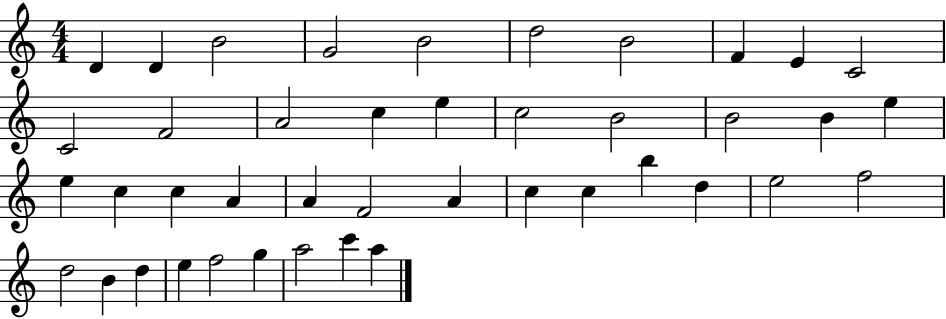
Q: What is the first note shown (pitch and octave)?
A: D4